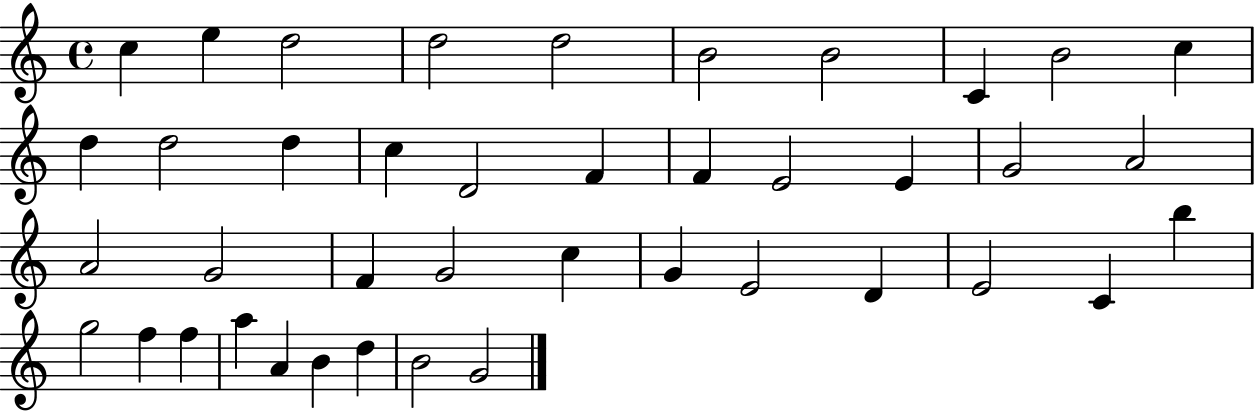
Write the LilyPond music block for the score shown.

{
  \clef treble
  \time 4/4
  \defaultTimeSignature
  \key c \major
  c''4 e''4 d''2 | d''2 d''2 | b'2 b'2 | c'4 b'2 c''4 | \break d''4 d''2 d''4 | c''4 d'2 f'4 | f'4 e'2 e'4 | g'2 a'2 | \break a'2 g'2 | f'4 g'2 c''4 | g'4 e'2 d'4 | e'2 c'4 b''4 | \break g''2 f''4 f''4 | a''4 a'4 b'4 d''4 | b'2 g'2 | \bar "|."
}